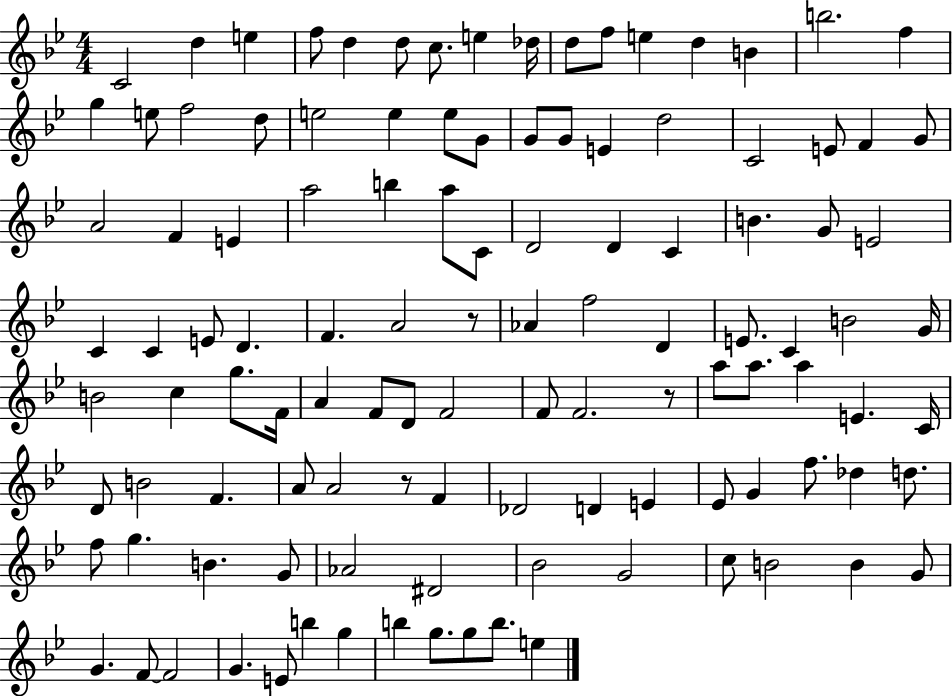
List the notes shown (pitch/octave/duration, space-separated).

C4/h D5/q E5/q F5/e D5/q D5/e C5/e. E5/q Db5/s D5/e F5/e E5/q D5/q B4/q B5/h. F5/q G5/q E5/e F5/h D5/e E5/h E5/q E5/e G4/e G4/e G4/e E4/q D5/h C4/h E4/e F4/q G4/e A4/h F4/q E4/q A5/h B5/q A5/e C4/e D4/h D4/q C4/q B4/q. G4/e E4/h C4/q C4/q E4/e D4/q. F4/q. A4/h R/e Ab4/q F5/h D4/q E4/e. C4/q B4/h G4/s B4/h C5/q G5/e. F4/s A4/q F4/e D4/e F4/h F4/e F4/h. R/e A5/e A5/e. A5/q E4/q. C4/s D4/e B4/h F4/q. A4/e A4/h R/e F4/q Db4/h D4/q E4/q Eb4/e G4/q F5/e. Db5/q D5/e. F5/e G5/q. B4/q. G4/e Ab4/h D#4/h Bb4/h G4/h C5/e B4/h B4/q G4/e G4/q. F4/e F4/h G4/q. E4/e B5/q G5/q B5/q G5/e. G5/e B5/e. E5/q